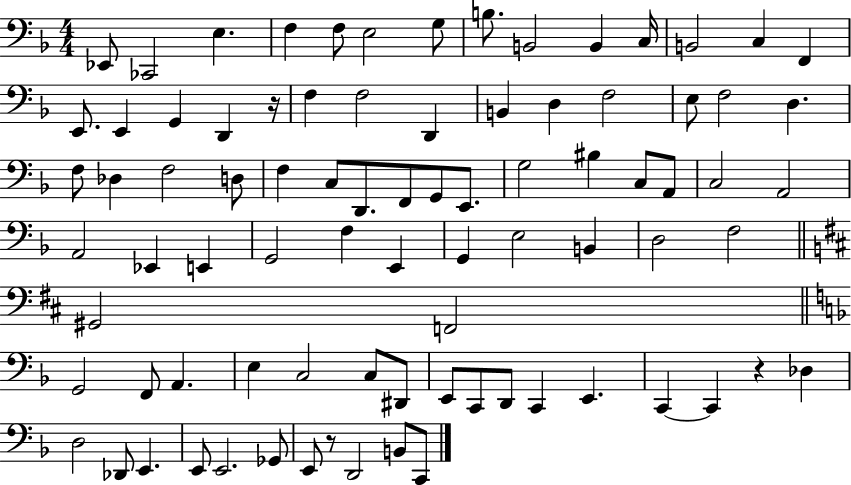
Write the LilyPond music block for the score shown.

{
  \clef bass
  \numericTimeSignature
  \time 4/4
  \key f \major
  ees,8 ces,2 e4. | f4 f8 e2 g8 | b8. b,2 b,4 c16 | b,2 c4 f,4 | \break e,8. e,4 g,4 d,4 r16 | f4 f2 d,4 | b,4 d4 f2 | e8 f2 d4. | \break f8 des4 f2 d8 | f4 c8 d,8. f,8 g,8 e,8. | g2 bis4 c8 a,8 | c2 a,2 | \break a,2 ees,4 e,4 | g,2 f4 e,4 | g,4 e2 b,4 | d2 f2 | \break \bar "||" \break \key d \major gis,2 f,2 | \bar "||" \break \key f \major g,2 f,8 a,4. | e4 c2 c8 dis,8 | e,8 c,8 d,8 c,4 e,4. | c,4~ c,4 r4 des4 | \break d2 des,8 e,4. | e,8 e,2. ges,8 | e,8 r8 d,2 b,8 c,8 | \bar "|."
}